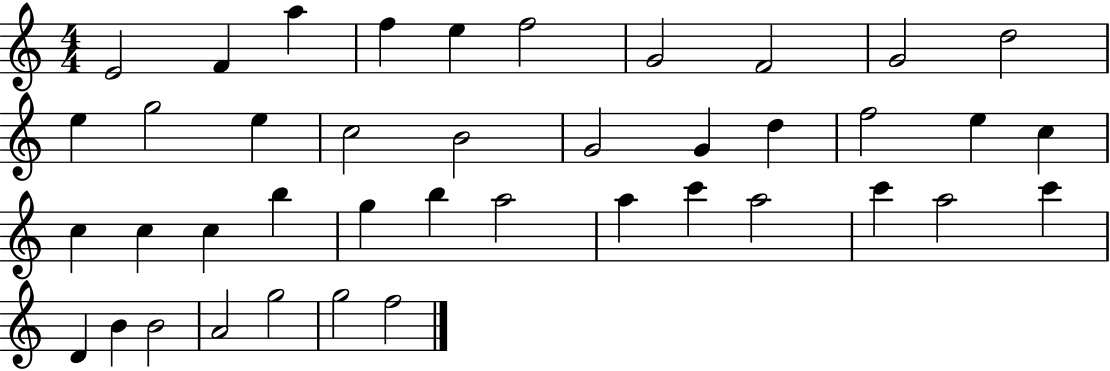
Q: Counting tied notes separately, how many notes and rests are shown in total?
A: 41